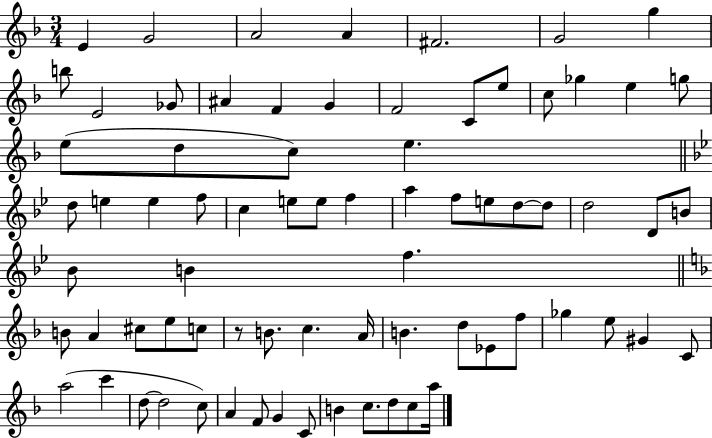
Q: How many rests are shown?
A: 1